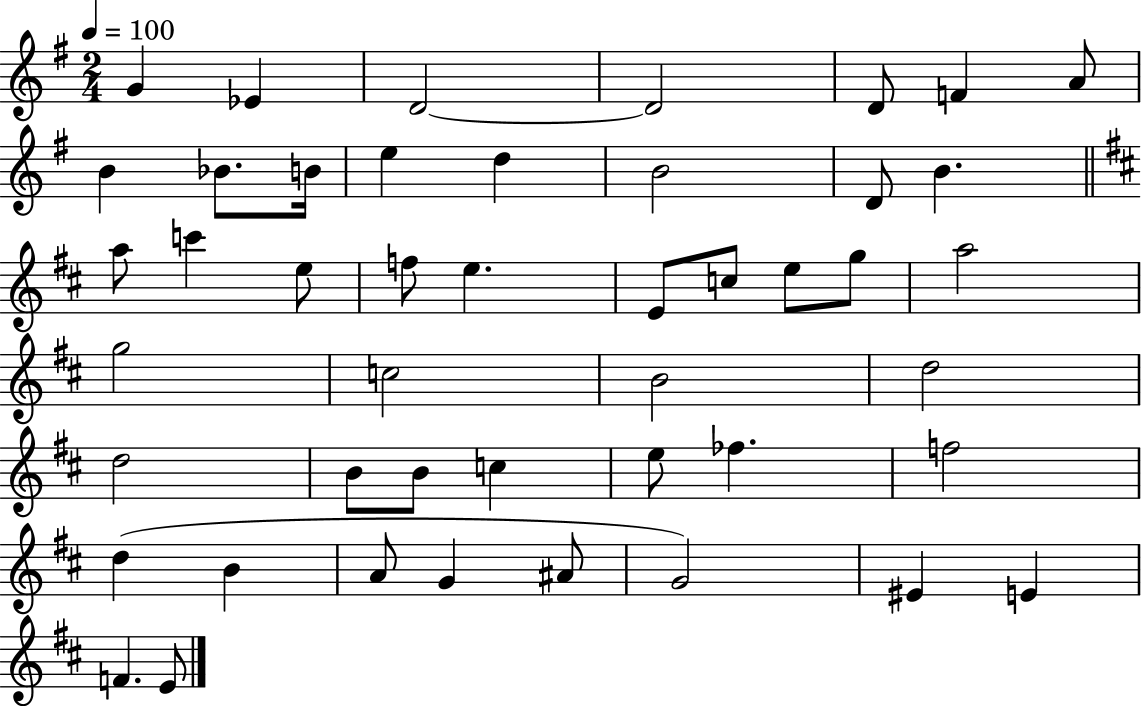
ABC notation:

X:1
T:
M:2/4
L:1/8
Q:1/4=100
K:G
G2 _E2 | D4- | D4 | D =F2 A |
B2 _B3/2 =B/2 | e2 d2 | B4 | D B3 ||
K:D
a =c'2 e | =f e3 | E =c e g | a4 |
g4 | =c4 | B4 | d4 |
d4 | B B =c2 | e _f3 | =f4 |
(d2 B2 | A G2 ^A | G4) | ^E2 =E2 |
=F3 E |]